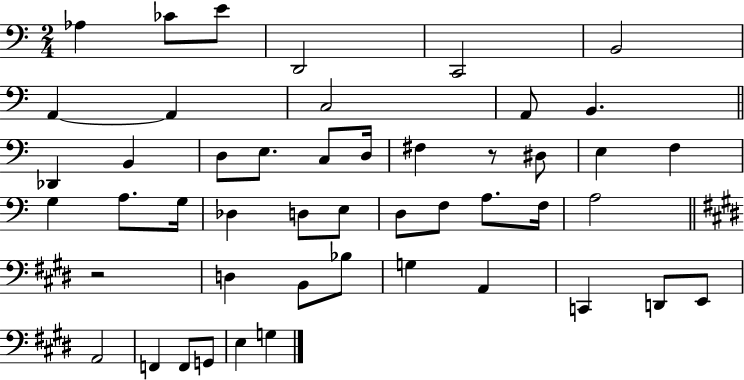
X:1
T:
M:2/4
L:1/8
K:C clef=bass
_A,2 _C E | D,,4 | C,,4 | B,,4 |
A,,2- A,,2 | C,4 | A,, B,,3 ||
K:Am clef=bass
_D,,2 B,,2 | D, E,3/2 C, D,/2 | ^F,2 z ^D, | E,2 F,2 |
G,2 A,3/2 G,/2 | _D,2 =D, E, | D, F, A,3/2 F,/2 | A,4 ||
K:E clef=bass
z4 | =D,2 B,, _B, | =G,2 A,,2 | =C,,2 =D,, E,, |
A,,4 | =F,,2 =F,, =G,, | E,2 =G,2 |]